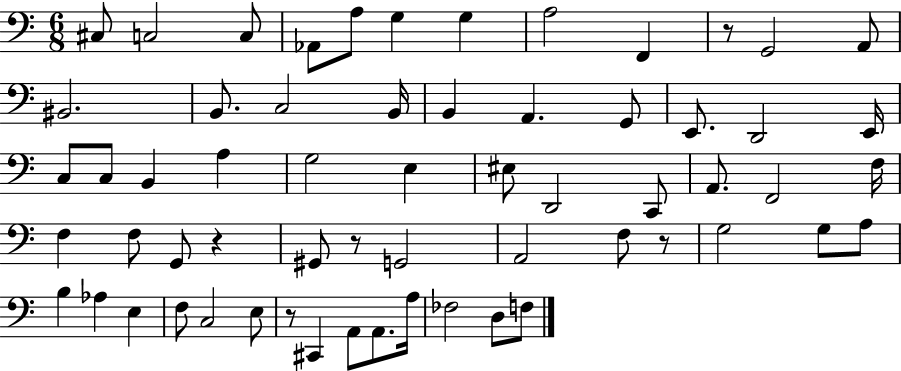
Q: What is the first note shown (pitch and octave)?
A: C#3